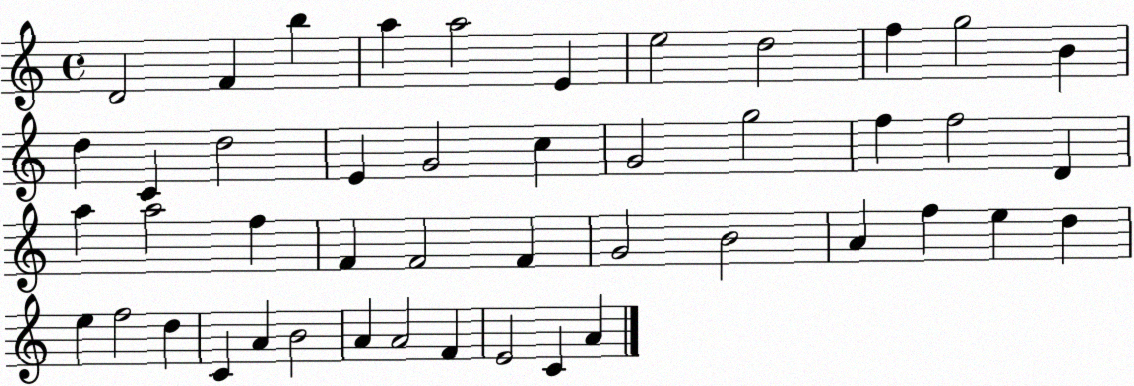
X:1
T:
M:C
L:1/8
K:C
D4 F2 b2 | a2 a4 E2 | e4 d4 | f2 g4 B2 |
d2 C2 d4 | E2 G4 c2 | G4 g4 | f2 f4 D2 |
a2 a4 f2 | F2 F4 F2 | G4 B4 | A2 f2 e2 d2 |
e2 f4 d2 | C2 A2 B4 | A2 A4 F2 | E4 C2 A2 |]